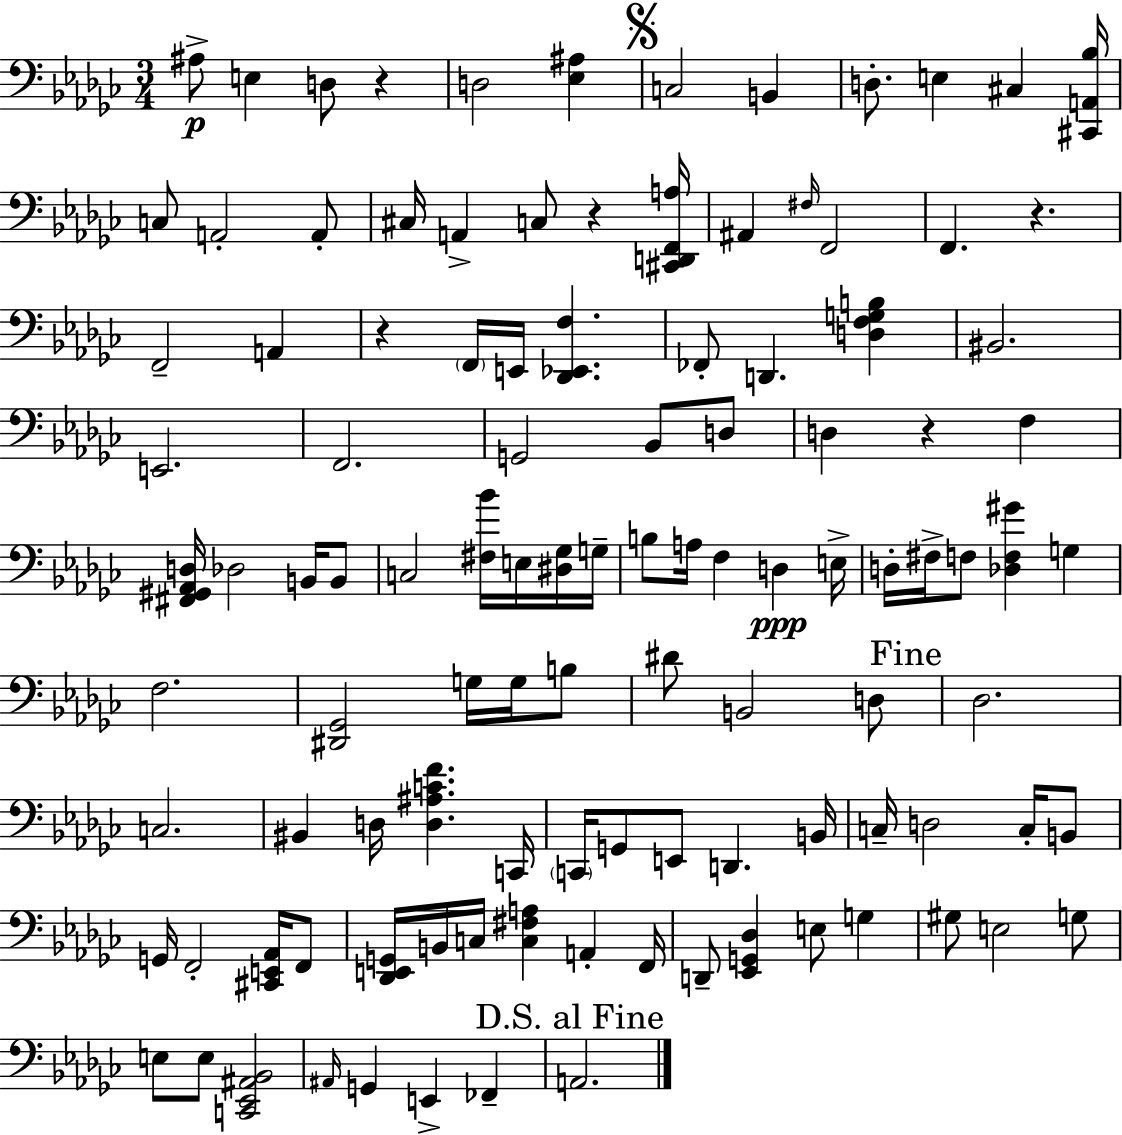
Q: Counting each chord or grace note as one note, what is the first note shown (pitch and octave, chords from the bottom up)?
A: A#3